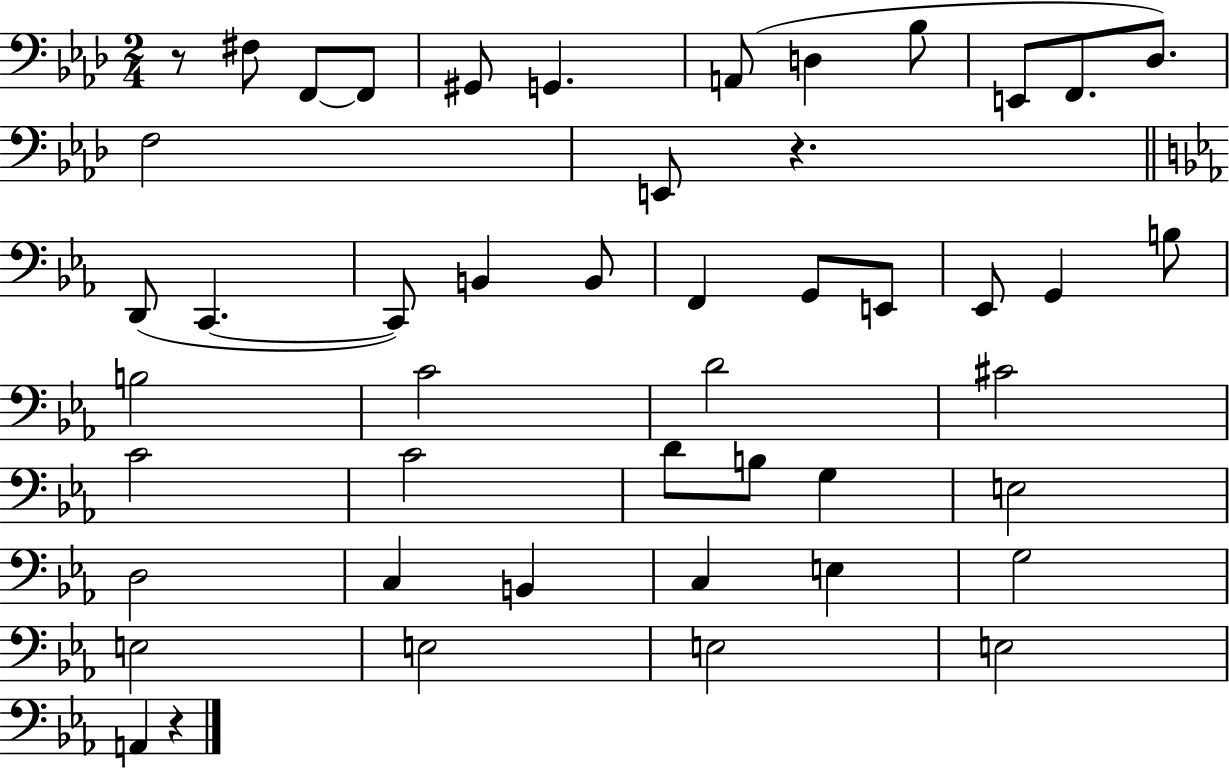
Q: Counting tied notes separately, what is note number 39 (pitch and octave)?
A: E3